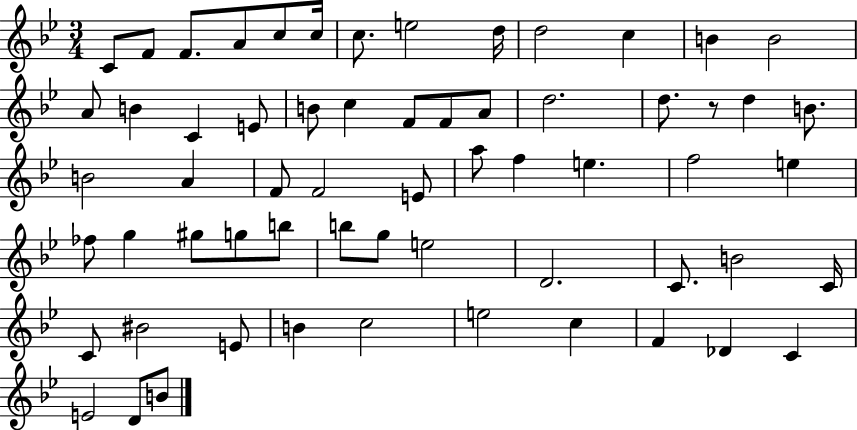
X:1
T:
M:3/4
L:1/8
K:Bb
C F F3/2 A c c/2 | c3/2 =e4 d/2 | d4 c2 | =B2 =B4 |
A =B2 C2 =E | =B c2 F F A | d6 | d3/2 z d2 =B3/2 |
=B4 A2 | F F4 =E | a f2 =e3 | f4 =e2 |
_f g2 ^g =g =b | =b g =e4 | D6 | C3/2 =B4 C/2 |
C ^B4 =E | =B2 c4 | =e4 c2 | F2 _D2 C2 |
=E4 D =B |]